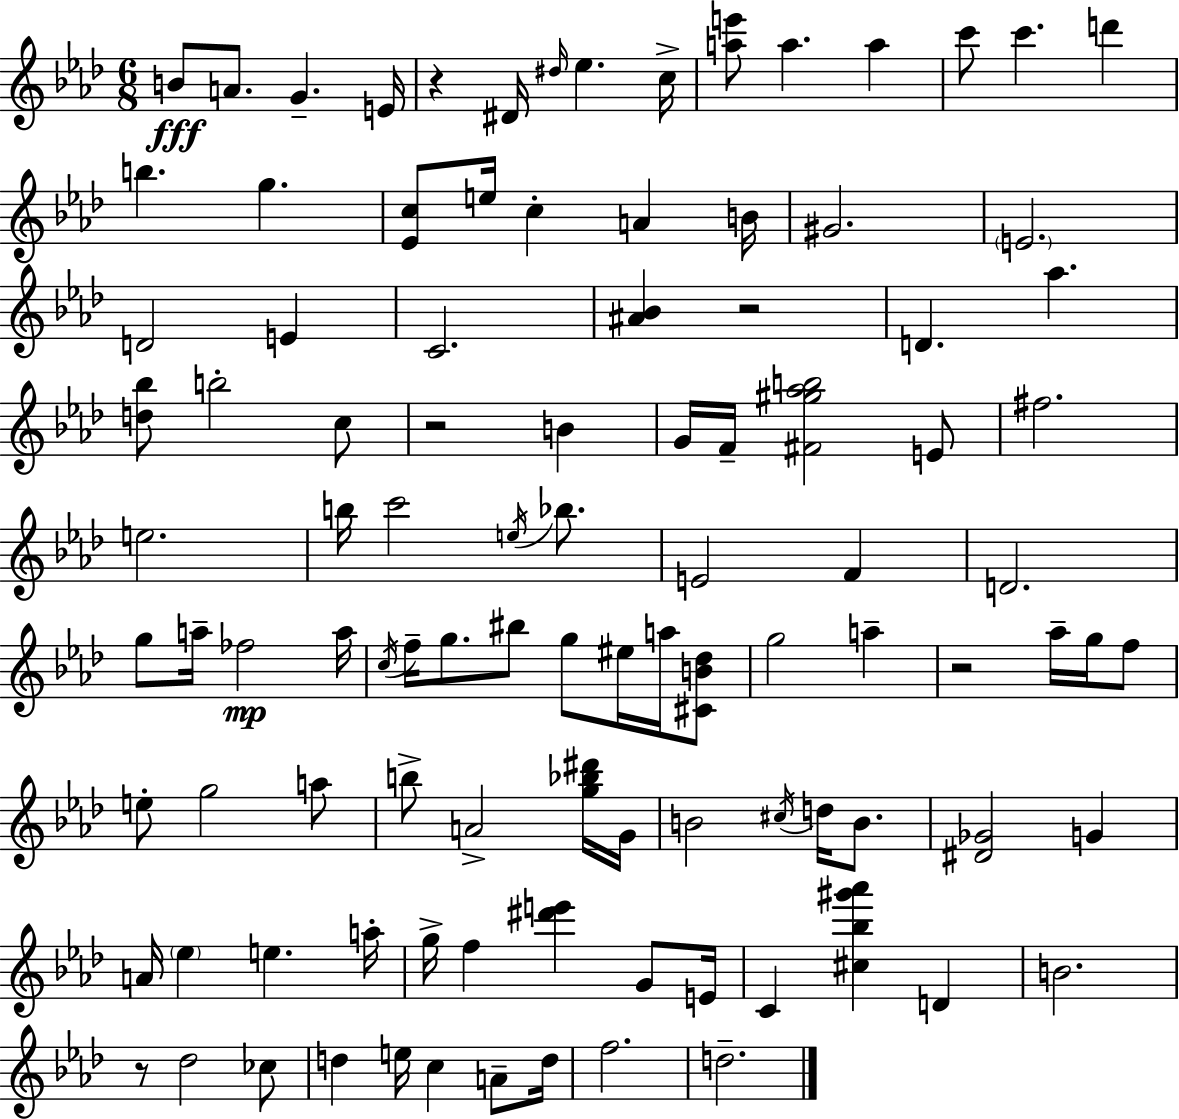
B4/e A4/e. G4/q. E4/s R/q D#4/s {D#5/s} Eb5/q. C5/s [A5,E6]/e A5/q. A5/q C6/e C6/q. D6/q B5/q. G5/q. [Eb4,C5]/e E5/s C5/q A4/q B4/s G#4/h. E4/h. D4/h E4/q C4/h. [A#4,Bb4]/q R/h D4/q. Ab5/q. [D5,Bb5]/e B5/h C5/e R/h B4/q G4/s F4/s [F#4,G#5,Ab5,B5]/h E4/e F#5/h. E5/h. B5/s C6/h {E5/s} Bb5/e. E4/h F4/q D4/h. G5/e A5/s Fb5/h A5/s {C5/s} F5/s G5/e. B#5/e G5/e E#5/s A5/s [C#4,B4,Db5]/e G5/h A5/q R/h Ab5/s G5/s F5/e E5/e G5/h A5/e B5/e A4/h [G5,Bb5,D#6]/s G4/s B4/h {C#5/s} D5/s B4/e. [D#4,Gb4]/h G4/q A4/s Eb5/q E5/q. A5/s G5/s F5/q [D#6,E6]/q G4/e E4/s C4/q [C#5,Bb5,G#6,Ab6]/q D4/q B4/h. R/e Db5/h Cb5/e D5/q E5/s C5/q A4/e D5/s F5/h. D5/h.